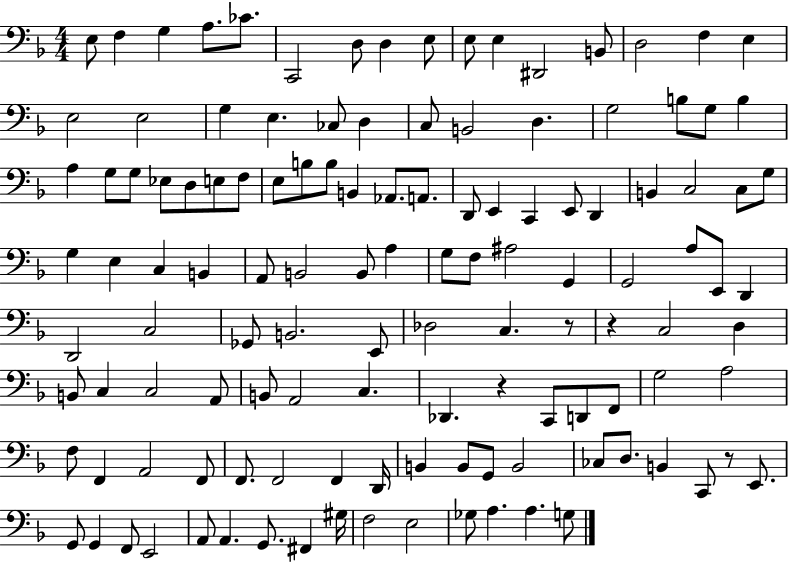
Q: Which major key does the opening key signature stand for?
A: F major